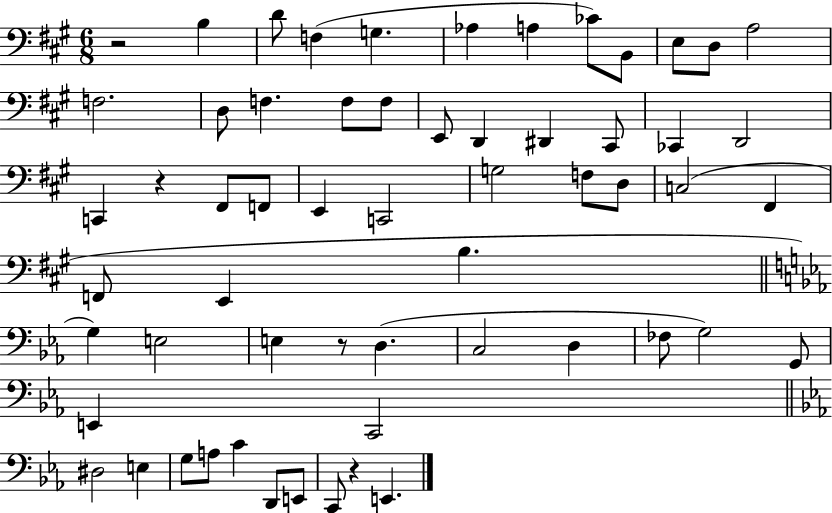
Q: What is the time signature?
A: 6/8